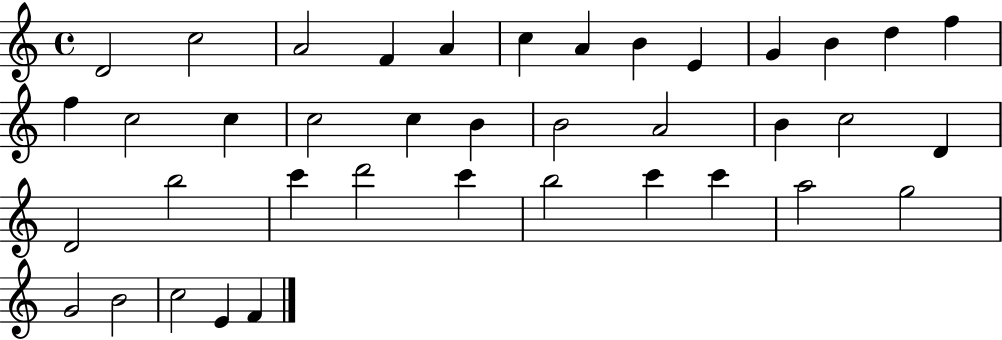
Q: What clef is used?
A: treble